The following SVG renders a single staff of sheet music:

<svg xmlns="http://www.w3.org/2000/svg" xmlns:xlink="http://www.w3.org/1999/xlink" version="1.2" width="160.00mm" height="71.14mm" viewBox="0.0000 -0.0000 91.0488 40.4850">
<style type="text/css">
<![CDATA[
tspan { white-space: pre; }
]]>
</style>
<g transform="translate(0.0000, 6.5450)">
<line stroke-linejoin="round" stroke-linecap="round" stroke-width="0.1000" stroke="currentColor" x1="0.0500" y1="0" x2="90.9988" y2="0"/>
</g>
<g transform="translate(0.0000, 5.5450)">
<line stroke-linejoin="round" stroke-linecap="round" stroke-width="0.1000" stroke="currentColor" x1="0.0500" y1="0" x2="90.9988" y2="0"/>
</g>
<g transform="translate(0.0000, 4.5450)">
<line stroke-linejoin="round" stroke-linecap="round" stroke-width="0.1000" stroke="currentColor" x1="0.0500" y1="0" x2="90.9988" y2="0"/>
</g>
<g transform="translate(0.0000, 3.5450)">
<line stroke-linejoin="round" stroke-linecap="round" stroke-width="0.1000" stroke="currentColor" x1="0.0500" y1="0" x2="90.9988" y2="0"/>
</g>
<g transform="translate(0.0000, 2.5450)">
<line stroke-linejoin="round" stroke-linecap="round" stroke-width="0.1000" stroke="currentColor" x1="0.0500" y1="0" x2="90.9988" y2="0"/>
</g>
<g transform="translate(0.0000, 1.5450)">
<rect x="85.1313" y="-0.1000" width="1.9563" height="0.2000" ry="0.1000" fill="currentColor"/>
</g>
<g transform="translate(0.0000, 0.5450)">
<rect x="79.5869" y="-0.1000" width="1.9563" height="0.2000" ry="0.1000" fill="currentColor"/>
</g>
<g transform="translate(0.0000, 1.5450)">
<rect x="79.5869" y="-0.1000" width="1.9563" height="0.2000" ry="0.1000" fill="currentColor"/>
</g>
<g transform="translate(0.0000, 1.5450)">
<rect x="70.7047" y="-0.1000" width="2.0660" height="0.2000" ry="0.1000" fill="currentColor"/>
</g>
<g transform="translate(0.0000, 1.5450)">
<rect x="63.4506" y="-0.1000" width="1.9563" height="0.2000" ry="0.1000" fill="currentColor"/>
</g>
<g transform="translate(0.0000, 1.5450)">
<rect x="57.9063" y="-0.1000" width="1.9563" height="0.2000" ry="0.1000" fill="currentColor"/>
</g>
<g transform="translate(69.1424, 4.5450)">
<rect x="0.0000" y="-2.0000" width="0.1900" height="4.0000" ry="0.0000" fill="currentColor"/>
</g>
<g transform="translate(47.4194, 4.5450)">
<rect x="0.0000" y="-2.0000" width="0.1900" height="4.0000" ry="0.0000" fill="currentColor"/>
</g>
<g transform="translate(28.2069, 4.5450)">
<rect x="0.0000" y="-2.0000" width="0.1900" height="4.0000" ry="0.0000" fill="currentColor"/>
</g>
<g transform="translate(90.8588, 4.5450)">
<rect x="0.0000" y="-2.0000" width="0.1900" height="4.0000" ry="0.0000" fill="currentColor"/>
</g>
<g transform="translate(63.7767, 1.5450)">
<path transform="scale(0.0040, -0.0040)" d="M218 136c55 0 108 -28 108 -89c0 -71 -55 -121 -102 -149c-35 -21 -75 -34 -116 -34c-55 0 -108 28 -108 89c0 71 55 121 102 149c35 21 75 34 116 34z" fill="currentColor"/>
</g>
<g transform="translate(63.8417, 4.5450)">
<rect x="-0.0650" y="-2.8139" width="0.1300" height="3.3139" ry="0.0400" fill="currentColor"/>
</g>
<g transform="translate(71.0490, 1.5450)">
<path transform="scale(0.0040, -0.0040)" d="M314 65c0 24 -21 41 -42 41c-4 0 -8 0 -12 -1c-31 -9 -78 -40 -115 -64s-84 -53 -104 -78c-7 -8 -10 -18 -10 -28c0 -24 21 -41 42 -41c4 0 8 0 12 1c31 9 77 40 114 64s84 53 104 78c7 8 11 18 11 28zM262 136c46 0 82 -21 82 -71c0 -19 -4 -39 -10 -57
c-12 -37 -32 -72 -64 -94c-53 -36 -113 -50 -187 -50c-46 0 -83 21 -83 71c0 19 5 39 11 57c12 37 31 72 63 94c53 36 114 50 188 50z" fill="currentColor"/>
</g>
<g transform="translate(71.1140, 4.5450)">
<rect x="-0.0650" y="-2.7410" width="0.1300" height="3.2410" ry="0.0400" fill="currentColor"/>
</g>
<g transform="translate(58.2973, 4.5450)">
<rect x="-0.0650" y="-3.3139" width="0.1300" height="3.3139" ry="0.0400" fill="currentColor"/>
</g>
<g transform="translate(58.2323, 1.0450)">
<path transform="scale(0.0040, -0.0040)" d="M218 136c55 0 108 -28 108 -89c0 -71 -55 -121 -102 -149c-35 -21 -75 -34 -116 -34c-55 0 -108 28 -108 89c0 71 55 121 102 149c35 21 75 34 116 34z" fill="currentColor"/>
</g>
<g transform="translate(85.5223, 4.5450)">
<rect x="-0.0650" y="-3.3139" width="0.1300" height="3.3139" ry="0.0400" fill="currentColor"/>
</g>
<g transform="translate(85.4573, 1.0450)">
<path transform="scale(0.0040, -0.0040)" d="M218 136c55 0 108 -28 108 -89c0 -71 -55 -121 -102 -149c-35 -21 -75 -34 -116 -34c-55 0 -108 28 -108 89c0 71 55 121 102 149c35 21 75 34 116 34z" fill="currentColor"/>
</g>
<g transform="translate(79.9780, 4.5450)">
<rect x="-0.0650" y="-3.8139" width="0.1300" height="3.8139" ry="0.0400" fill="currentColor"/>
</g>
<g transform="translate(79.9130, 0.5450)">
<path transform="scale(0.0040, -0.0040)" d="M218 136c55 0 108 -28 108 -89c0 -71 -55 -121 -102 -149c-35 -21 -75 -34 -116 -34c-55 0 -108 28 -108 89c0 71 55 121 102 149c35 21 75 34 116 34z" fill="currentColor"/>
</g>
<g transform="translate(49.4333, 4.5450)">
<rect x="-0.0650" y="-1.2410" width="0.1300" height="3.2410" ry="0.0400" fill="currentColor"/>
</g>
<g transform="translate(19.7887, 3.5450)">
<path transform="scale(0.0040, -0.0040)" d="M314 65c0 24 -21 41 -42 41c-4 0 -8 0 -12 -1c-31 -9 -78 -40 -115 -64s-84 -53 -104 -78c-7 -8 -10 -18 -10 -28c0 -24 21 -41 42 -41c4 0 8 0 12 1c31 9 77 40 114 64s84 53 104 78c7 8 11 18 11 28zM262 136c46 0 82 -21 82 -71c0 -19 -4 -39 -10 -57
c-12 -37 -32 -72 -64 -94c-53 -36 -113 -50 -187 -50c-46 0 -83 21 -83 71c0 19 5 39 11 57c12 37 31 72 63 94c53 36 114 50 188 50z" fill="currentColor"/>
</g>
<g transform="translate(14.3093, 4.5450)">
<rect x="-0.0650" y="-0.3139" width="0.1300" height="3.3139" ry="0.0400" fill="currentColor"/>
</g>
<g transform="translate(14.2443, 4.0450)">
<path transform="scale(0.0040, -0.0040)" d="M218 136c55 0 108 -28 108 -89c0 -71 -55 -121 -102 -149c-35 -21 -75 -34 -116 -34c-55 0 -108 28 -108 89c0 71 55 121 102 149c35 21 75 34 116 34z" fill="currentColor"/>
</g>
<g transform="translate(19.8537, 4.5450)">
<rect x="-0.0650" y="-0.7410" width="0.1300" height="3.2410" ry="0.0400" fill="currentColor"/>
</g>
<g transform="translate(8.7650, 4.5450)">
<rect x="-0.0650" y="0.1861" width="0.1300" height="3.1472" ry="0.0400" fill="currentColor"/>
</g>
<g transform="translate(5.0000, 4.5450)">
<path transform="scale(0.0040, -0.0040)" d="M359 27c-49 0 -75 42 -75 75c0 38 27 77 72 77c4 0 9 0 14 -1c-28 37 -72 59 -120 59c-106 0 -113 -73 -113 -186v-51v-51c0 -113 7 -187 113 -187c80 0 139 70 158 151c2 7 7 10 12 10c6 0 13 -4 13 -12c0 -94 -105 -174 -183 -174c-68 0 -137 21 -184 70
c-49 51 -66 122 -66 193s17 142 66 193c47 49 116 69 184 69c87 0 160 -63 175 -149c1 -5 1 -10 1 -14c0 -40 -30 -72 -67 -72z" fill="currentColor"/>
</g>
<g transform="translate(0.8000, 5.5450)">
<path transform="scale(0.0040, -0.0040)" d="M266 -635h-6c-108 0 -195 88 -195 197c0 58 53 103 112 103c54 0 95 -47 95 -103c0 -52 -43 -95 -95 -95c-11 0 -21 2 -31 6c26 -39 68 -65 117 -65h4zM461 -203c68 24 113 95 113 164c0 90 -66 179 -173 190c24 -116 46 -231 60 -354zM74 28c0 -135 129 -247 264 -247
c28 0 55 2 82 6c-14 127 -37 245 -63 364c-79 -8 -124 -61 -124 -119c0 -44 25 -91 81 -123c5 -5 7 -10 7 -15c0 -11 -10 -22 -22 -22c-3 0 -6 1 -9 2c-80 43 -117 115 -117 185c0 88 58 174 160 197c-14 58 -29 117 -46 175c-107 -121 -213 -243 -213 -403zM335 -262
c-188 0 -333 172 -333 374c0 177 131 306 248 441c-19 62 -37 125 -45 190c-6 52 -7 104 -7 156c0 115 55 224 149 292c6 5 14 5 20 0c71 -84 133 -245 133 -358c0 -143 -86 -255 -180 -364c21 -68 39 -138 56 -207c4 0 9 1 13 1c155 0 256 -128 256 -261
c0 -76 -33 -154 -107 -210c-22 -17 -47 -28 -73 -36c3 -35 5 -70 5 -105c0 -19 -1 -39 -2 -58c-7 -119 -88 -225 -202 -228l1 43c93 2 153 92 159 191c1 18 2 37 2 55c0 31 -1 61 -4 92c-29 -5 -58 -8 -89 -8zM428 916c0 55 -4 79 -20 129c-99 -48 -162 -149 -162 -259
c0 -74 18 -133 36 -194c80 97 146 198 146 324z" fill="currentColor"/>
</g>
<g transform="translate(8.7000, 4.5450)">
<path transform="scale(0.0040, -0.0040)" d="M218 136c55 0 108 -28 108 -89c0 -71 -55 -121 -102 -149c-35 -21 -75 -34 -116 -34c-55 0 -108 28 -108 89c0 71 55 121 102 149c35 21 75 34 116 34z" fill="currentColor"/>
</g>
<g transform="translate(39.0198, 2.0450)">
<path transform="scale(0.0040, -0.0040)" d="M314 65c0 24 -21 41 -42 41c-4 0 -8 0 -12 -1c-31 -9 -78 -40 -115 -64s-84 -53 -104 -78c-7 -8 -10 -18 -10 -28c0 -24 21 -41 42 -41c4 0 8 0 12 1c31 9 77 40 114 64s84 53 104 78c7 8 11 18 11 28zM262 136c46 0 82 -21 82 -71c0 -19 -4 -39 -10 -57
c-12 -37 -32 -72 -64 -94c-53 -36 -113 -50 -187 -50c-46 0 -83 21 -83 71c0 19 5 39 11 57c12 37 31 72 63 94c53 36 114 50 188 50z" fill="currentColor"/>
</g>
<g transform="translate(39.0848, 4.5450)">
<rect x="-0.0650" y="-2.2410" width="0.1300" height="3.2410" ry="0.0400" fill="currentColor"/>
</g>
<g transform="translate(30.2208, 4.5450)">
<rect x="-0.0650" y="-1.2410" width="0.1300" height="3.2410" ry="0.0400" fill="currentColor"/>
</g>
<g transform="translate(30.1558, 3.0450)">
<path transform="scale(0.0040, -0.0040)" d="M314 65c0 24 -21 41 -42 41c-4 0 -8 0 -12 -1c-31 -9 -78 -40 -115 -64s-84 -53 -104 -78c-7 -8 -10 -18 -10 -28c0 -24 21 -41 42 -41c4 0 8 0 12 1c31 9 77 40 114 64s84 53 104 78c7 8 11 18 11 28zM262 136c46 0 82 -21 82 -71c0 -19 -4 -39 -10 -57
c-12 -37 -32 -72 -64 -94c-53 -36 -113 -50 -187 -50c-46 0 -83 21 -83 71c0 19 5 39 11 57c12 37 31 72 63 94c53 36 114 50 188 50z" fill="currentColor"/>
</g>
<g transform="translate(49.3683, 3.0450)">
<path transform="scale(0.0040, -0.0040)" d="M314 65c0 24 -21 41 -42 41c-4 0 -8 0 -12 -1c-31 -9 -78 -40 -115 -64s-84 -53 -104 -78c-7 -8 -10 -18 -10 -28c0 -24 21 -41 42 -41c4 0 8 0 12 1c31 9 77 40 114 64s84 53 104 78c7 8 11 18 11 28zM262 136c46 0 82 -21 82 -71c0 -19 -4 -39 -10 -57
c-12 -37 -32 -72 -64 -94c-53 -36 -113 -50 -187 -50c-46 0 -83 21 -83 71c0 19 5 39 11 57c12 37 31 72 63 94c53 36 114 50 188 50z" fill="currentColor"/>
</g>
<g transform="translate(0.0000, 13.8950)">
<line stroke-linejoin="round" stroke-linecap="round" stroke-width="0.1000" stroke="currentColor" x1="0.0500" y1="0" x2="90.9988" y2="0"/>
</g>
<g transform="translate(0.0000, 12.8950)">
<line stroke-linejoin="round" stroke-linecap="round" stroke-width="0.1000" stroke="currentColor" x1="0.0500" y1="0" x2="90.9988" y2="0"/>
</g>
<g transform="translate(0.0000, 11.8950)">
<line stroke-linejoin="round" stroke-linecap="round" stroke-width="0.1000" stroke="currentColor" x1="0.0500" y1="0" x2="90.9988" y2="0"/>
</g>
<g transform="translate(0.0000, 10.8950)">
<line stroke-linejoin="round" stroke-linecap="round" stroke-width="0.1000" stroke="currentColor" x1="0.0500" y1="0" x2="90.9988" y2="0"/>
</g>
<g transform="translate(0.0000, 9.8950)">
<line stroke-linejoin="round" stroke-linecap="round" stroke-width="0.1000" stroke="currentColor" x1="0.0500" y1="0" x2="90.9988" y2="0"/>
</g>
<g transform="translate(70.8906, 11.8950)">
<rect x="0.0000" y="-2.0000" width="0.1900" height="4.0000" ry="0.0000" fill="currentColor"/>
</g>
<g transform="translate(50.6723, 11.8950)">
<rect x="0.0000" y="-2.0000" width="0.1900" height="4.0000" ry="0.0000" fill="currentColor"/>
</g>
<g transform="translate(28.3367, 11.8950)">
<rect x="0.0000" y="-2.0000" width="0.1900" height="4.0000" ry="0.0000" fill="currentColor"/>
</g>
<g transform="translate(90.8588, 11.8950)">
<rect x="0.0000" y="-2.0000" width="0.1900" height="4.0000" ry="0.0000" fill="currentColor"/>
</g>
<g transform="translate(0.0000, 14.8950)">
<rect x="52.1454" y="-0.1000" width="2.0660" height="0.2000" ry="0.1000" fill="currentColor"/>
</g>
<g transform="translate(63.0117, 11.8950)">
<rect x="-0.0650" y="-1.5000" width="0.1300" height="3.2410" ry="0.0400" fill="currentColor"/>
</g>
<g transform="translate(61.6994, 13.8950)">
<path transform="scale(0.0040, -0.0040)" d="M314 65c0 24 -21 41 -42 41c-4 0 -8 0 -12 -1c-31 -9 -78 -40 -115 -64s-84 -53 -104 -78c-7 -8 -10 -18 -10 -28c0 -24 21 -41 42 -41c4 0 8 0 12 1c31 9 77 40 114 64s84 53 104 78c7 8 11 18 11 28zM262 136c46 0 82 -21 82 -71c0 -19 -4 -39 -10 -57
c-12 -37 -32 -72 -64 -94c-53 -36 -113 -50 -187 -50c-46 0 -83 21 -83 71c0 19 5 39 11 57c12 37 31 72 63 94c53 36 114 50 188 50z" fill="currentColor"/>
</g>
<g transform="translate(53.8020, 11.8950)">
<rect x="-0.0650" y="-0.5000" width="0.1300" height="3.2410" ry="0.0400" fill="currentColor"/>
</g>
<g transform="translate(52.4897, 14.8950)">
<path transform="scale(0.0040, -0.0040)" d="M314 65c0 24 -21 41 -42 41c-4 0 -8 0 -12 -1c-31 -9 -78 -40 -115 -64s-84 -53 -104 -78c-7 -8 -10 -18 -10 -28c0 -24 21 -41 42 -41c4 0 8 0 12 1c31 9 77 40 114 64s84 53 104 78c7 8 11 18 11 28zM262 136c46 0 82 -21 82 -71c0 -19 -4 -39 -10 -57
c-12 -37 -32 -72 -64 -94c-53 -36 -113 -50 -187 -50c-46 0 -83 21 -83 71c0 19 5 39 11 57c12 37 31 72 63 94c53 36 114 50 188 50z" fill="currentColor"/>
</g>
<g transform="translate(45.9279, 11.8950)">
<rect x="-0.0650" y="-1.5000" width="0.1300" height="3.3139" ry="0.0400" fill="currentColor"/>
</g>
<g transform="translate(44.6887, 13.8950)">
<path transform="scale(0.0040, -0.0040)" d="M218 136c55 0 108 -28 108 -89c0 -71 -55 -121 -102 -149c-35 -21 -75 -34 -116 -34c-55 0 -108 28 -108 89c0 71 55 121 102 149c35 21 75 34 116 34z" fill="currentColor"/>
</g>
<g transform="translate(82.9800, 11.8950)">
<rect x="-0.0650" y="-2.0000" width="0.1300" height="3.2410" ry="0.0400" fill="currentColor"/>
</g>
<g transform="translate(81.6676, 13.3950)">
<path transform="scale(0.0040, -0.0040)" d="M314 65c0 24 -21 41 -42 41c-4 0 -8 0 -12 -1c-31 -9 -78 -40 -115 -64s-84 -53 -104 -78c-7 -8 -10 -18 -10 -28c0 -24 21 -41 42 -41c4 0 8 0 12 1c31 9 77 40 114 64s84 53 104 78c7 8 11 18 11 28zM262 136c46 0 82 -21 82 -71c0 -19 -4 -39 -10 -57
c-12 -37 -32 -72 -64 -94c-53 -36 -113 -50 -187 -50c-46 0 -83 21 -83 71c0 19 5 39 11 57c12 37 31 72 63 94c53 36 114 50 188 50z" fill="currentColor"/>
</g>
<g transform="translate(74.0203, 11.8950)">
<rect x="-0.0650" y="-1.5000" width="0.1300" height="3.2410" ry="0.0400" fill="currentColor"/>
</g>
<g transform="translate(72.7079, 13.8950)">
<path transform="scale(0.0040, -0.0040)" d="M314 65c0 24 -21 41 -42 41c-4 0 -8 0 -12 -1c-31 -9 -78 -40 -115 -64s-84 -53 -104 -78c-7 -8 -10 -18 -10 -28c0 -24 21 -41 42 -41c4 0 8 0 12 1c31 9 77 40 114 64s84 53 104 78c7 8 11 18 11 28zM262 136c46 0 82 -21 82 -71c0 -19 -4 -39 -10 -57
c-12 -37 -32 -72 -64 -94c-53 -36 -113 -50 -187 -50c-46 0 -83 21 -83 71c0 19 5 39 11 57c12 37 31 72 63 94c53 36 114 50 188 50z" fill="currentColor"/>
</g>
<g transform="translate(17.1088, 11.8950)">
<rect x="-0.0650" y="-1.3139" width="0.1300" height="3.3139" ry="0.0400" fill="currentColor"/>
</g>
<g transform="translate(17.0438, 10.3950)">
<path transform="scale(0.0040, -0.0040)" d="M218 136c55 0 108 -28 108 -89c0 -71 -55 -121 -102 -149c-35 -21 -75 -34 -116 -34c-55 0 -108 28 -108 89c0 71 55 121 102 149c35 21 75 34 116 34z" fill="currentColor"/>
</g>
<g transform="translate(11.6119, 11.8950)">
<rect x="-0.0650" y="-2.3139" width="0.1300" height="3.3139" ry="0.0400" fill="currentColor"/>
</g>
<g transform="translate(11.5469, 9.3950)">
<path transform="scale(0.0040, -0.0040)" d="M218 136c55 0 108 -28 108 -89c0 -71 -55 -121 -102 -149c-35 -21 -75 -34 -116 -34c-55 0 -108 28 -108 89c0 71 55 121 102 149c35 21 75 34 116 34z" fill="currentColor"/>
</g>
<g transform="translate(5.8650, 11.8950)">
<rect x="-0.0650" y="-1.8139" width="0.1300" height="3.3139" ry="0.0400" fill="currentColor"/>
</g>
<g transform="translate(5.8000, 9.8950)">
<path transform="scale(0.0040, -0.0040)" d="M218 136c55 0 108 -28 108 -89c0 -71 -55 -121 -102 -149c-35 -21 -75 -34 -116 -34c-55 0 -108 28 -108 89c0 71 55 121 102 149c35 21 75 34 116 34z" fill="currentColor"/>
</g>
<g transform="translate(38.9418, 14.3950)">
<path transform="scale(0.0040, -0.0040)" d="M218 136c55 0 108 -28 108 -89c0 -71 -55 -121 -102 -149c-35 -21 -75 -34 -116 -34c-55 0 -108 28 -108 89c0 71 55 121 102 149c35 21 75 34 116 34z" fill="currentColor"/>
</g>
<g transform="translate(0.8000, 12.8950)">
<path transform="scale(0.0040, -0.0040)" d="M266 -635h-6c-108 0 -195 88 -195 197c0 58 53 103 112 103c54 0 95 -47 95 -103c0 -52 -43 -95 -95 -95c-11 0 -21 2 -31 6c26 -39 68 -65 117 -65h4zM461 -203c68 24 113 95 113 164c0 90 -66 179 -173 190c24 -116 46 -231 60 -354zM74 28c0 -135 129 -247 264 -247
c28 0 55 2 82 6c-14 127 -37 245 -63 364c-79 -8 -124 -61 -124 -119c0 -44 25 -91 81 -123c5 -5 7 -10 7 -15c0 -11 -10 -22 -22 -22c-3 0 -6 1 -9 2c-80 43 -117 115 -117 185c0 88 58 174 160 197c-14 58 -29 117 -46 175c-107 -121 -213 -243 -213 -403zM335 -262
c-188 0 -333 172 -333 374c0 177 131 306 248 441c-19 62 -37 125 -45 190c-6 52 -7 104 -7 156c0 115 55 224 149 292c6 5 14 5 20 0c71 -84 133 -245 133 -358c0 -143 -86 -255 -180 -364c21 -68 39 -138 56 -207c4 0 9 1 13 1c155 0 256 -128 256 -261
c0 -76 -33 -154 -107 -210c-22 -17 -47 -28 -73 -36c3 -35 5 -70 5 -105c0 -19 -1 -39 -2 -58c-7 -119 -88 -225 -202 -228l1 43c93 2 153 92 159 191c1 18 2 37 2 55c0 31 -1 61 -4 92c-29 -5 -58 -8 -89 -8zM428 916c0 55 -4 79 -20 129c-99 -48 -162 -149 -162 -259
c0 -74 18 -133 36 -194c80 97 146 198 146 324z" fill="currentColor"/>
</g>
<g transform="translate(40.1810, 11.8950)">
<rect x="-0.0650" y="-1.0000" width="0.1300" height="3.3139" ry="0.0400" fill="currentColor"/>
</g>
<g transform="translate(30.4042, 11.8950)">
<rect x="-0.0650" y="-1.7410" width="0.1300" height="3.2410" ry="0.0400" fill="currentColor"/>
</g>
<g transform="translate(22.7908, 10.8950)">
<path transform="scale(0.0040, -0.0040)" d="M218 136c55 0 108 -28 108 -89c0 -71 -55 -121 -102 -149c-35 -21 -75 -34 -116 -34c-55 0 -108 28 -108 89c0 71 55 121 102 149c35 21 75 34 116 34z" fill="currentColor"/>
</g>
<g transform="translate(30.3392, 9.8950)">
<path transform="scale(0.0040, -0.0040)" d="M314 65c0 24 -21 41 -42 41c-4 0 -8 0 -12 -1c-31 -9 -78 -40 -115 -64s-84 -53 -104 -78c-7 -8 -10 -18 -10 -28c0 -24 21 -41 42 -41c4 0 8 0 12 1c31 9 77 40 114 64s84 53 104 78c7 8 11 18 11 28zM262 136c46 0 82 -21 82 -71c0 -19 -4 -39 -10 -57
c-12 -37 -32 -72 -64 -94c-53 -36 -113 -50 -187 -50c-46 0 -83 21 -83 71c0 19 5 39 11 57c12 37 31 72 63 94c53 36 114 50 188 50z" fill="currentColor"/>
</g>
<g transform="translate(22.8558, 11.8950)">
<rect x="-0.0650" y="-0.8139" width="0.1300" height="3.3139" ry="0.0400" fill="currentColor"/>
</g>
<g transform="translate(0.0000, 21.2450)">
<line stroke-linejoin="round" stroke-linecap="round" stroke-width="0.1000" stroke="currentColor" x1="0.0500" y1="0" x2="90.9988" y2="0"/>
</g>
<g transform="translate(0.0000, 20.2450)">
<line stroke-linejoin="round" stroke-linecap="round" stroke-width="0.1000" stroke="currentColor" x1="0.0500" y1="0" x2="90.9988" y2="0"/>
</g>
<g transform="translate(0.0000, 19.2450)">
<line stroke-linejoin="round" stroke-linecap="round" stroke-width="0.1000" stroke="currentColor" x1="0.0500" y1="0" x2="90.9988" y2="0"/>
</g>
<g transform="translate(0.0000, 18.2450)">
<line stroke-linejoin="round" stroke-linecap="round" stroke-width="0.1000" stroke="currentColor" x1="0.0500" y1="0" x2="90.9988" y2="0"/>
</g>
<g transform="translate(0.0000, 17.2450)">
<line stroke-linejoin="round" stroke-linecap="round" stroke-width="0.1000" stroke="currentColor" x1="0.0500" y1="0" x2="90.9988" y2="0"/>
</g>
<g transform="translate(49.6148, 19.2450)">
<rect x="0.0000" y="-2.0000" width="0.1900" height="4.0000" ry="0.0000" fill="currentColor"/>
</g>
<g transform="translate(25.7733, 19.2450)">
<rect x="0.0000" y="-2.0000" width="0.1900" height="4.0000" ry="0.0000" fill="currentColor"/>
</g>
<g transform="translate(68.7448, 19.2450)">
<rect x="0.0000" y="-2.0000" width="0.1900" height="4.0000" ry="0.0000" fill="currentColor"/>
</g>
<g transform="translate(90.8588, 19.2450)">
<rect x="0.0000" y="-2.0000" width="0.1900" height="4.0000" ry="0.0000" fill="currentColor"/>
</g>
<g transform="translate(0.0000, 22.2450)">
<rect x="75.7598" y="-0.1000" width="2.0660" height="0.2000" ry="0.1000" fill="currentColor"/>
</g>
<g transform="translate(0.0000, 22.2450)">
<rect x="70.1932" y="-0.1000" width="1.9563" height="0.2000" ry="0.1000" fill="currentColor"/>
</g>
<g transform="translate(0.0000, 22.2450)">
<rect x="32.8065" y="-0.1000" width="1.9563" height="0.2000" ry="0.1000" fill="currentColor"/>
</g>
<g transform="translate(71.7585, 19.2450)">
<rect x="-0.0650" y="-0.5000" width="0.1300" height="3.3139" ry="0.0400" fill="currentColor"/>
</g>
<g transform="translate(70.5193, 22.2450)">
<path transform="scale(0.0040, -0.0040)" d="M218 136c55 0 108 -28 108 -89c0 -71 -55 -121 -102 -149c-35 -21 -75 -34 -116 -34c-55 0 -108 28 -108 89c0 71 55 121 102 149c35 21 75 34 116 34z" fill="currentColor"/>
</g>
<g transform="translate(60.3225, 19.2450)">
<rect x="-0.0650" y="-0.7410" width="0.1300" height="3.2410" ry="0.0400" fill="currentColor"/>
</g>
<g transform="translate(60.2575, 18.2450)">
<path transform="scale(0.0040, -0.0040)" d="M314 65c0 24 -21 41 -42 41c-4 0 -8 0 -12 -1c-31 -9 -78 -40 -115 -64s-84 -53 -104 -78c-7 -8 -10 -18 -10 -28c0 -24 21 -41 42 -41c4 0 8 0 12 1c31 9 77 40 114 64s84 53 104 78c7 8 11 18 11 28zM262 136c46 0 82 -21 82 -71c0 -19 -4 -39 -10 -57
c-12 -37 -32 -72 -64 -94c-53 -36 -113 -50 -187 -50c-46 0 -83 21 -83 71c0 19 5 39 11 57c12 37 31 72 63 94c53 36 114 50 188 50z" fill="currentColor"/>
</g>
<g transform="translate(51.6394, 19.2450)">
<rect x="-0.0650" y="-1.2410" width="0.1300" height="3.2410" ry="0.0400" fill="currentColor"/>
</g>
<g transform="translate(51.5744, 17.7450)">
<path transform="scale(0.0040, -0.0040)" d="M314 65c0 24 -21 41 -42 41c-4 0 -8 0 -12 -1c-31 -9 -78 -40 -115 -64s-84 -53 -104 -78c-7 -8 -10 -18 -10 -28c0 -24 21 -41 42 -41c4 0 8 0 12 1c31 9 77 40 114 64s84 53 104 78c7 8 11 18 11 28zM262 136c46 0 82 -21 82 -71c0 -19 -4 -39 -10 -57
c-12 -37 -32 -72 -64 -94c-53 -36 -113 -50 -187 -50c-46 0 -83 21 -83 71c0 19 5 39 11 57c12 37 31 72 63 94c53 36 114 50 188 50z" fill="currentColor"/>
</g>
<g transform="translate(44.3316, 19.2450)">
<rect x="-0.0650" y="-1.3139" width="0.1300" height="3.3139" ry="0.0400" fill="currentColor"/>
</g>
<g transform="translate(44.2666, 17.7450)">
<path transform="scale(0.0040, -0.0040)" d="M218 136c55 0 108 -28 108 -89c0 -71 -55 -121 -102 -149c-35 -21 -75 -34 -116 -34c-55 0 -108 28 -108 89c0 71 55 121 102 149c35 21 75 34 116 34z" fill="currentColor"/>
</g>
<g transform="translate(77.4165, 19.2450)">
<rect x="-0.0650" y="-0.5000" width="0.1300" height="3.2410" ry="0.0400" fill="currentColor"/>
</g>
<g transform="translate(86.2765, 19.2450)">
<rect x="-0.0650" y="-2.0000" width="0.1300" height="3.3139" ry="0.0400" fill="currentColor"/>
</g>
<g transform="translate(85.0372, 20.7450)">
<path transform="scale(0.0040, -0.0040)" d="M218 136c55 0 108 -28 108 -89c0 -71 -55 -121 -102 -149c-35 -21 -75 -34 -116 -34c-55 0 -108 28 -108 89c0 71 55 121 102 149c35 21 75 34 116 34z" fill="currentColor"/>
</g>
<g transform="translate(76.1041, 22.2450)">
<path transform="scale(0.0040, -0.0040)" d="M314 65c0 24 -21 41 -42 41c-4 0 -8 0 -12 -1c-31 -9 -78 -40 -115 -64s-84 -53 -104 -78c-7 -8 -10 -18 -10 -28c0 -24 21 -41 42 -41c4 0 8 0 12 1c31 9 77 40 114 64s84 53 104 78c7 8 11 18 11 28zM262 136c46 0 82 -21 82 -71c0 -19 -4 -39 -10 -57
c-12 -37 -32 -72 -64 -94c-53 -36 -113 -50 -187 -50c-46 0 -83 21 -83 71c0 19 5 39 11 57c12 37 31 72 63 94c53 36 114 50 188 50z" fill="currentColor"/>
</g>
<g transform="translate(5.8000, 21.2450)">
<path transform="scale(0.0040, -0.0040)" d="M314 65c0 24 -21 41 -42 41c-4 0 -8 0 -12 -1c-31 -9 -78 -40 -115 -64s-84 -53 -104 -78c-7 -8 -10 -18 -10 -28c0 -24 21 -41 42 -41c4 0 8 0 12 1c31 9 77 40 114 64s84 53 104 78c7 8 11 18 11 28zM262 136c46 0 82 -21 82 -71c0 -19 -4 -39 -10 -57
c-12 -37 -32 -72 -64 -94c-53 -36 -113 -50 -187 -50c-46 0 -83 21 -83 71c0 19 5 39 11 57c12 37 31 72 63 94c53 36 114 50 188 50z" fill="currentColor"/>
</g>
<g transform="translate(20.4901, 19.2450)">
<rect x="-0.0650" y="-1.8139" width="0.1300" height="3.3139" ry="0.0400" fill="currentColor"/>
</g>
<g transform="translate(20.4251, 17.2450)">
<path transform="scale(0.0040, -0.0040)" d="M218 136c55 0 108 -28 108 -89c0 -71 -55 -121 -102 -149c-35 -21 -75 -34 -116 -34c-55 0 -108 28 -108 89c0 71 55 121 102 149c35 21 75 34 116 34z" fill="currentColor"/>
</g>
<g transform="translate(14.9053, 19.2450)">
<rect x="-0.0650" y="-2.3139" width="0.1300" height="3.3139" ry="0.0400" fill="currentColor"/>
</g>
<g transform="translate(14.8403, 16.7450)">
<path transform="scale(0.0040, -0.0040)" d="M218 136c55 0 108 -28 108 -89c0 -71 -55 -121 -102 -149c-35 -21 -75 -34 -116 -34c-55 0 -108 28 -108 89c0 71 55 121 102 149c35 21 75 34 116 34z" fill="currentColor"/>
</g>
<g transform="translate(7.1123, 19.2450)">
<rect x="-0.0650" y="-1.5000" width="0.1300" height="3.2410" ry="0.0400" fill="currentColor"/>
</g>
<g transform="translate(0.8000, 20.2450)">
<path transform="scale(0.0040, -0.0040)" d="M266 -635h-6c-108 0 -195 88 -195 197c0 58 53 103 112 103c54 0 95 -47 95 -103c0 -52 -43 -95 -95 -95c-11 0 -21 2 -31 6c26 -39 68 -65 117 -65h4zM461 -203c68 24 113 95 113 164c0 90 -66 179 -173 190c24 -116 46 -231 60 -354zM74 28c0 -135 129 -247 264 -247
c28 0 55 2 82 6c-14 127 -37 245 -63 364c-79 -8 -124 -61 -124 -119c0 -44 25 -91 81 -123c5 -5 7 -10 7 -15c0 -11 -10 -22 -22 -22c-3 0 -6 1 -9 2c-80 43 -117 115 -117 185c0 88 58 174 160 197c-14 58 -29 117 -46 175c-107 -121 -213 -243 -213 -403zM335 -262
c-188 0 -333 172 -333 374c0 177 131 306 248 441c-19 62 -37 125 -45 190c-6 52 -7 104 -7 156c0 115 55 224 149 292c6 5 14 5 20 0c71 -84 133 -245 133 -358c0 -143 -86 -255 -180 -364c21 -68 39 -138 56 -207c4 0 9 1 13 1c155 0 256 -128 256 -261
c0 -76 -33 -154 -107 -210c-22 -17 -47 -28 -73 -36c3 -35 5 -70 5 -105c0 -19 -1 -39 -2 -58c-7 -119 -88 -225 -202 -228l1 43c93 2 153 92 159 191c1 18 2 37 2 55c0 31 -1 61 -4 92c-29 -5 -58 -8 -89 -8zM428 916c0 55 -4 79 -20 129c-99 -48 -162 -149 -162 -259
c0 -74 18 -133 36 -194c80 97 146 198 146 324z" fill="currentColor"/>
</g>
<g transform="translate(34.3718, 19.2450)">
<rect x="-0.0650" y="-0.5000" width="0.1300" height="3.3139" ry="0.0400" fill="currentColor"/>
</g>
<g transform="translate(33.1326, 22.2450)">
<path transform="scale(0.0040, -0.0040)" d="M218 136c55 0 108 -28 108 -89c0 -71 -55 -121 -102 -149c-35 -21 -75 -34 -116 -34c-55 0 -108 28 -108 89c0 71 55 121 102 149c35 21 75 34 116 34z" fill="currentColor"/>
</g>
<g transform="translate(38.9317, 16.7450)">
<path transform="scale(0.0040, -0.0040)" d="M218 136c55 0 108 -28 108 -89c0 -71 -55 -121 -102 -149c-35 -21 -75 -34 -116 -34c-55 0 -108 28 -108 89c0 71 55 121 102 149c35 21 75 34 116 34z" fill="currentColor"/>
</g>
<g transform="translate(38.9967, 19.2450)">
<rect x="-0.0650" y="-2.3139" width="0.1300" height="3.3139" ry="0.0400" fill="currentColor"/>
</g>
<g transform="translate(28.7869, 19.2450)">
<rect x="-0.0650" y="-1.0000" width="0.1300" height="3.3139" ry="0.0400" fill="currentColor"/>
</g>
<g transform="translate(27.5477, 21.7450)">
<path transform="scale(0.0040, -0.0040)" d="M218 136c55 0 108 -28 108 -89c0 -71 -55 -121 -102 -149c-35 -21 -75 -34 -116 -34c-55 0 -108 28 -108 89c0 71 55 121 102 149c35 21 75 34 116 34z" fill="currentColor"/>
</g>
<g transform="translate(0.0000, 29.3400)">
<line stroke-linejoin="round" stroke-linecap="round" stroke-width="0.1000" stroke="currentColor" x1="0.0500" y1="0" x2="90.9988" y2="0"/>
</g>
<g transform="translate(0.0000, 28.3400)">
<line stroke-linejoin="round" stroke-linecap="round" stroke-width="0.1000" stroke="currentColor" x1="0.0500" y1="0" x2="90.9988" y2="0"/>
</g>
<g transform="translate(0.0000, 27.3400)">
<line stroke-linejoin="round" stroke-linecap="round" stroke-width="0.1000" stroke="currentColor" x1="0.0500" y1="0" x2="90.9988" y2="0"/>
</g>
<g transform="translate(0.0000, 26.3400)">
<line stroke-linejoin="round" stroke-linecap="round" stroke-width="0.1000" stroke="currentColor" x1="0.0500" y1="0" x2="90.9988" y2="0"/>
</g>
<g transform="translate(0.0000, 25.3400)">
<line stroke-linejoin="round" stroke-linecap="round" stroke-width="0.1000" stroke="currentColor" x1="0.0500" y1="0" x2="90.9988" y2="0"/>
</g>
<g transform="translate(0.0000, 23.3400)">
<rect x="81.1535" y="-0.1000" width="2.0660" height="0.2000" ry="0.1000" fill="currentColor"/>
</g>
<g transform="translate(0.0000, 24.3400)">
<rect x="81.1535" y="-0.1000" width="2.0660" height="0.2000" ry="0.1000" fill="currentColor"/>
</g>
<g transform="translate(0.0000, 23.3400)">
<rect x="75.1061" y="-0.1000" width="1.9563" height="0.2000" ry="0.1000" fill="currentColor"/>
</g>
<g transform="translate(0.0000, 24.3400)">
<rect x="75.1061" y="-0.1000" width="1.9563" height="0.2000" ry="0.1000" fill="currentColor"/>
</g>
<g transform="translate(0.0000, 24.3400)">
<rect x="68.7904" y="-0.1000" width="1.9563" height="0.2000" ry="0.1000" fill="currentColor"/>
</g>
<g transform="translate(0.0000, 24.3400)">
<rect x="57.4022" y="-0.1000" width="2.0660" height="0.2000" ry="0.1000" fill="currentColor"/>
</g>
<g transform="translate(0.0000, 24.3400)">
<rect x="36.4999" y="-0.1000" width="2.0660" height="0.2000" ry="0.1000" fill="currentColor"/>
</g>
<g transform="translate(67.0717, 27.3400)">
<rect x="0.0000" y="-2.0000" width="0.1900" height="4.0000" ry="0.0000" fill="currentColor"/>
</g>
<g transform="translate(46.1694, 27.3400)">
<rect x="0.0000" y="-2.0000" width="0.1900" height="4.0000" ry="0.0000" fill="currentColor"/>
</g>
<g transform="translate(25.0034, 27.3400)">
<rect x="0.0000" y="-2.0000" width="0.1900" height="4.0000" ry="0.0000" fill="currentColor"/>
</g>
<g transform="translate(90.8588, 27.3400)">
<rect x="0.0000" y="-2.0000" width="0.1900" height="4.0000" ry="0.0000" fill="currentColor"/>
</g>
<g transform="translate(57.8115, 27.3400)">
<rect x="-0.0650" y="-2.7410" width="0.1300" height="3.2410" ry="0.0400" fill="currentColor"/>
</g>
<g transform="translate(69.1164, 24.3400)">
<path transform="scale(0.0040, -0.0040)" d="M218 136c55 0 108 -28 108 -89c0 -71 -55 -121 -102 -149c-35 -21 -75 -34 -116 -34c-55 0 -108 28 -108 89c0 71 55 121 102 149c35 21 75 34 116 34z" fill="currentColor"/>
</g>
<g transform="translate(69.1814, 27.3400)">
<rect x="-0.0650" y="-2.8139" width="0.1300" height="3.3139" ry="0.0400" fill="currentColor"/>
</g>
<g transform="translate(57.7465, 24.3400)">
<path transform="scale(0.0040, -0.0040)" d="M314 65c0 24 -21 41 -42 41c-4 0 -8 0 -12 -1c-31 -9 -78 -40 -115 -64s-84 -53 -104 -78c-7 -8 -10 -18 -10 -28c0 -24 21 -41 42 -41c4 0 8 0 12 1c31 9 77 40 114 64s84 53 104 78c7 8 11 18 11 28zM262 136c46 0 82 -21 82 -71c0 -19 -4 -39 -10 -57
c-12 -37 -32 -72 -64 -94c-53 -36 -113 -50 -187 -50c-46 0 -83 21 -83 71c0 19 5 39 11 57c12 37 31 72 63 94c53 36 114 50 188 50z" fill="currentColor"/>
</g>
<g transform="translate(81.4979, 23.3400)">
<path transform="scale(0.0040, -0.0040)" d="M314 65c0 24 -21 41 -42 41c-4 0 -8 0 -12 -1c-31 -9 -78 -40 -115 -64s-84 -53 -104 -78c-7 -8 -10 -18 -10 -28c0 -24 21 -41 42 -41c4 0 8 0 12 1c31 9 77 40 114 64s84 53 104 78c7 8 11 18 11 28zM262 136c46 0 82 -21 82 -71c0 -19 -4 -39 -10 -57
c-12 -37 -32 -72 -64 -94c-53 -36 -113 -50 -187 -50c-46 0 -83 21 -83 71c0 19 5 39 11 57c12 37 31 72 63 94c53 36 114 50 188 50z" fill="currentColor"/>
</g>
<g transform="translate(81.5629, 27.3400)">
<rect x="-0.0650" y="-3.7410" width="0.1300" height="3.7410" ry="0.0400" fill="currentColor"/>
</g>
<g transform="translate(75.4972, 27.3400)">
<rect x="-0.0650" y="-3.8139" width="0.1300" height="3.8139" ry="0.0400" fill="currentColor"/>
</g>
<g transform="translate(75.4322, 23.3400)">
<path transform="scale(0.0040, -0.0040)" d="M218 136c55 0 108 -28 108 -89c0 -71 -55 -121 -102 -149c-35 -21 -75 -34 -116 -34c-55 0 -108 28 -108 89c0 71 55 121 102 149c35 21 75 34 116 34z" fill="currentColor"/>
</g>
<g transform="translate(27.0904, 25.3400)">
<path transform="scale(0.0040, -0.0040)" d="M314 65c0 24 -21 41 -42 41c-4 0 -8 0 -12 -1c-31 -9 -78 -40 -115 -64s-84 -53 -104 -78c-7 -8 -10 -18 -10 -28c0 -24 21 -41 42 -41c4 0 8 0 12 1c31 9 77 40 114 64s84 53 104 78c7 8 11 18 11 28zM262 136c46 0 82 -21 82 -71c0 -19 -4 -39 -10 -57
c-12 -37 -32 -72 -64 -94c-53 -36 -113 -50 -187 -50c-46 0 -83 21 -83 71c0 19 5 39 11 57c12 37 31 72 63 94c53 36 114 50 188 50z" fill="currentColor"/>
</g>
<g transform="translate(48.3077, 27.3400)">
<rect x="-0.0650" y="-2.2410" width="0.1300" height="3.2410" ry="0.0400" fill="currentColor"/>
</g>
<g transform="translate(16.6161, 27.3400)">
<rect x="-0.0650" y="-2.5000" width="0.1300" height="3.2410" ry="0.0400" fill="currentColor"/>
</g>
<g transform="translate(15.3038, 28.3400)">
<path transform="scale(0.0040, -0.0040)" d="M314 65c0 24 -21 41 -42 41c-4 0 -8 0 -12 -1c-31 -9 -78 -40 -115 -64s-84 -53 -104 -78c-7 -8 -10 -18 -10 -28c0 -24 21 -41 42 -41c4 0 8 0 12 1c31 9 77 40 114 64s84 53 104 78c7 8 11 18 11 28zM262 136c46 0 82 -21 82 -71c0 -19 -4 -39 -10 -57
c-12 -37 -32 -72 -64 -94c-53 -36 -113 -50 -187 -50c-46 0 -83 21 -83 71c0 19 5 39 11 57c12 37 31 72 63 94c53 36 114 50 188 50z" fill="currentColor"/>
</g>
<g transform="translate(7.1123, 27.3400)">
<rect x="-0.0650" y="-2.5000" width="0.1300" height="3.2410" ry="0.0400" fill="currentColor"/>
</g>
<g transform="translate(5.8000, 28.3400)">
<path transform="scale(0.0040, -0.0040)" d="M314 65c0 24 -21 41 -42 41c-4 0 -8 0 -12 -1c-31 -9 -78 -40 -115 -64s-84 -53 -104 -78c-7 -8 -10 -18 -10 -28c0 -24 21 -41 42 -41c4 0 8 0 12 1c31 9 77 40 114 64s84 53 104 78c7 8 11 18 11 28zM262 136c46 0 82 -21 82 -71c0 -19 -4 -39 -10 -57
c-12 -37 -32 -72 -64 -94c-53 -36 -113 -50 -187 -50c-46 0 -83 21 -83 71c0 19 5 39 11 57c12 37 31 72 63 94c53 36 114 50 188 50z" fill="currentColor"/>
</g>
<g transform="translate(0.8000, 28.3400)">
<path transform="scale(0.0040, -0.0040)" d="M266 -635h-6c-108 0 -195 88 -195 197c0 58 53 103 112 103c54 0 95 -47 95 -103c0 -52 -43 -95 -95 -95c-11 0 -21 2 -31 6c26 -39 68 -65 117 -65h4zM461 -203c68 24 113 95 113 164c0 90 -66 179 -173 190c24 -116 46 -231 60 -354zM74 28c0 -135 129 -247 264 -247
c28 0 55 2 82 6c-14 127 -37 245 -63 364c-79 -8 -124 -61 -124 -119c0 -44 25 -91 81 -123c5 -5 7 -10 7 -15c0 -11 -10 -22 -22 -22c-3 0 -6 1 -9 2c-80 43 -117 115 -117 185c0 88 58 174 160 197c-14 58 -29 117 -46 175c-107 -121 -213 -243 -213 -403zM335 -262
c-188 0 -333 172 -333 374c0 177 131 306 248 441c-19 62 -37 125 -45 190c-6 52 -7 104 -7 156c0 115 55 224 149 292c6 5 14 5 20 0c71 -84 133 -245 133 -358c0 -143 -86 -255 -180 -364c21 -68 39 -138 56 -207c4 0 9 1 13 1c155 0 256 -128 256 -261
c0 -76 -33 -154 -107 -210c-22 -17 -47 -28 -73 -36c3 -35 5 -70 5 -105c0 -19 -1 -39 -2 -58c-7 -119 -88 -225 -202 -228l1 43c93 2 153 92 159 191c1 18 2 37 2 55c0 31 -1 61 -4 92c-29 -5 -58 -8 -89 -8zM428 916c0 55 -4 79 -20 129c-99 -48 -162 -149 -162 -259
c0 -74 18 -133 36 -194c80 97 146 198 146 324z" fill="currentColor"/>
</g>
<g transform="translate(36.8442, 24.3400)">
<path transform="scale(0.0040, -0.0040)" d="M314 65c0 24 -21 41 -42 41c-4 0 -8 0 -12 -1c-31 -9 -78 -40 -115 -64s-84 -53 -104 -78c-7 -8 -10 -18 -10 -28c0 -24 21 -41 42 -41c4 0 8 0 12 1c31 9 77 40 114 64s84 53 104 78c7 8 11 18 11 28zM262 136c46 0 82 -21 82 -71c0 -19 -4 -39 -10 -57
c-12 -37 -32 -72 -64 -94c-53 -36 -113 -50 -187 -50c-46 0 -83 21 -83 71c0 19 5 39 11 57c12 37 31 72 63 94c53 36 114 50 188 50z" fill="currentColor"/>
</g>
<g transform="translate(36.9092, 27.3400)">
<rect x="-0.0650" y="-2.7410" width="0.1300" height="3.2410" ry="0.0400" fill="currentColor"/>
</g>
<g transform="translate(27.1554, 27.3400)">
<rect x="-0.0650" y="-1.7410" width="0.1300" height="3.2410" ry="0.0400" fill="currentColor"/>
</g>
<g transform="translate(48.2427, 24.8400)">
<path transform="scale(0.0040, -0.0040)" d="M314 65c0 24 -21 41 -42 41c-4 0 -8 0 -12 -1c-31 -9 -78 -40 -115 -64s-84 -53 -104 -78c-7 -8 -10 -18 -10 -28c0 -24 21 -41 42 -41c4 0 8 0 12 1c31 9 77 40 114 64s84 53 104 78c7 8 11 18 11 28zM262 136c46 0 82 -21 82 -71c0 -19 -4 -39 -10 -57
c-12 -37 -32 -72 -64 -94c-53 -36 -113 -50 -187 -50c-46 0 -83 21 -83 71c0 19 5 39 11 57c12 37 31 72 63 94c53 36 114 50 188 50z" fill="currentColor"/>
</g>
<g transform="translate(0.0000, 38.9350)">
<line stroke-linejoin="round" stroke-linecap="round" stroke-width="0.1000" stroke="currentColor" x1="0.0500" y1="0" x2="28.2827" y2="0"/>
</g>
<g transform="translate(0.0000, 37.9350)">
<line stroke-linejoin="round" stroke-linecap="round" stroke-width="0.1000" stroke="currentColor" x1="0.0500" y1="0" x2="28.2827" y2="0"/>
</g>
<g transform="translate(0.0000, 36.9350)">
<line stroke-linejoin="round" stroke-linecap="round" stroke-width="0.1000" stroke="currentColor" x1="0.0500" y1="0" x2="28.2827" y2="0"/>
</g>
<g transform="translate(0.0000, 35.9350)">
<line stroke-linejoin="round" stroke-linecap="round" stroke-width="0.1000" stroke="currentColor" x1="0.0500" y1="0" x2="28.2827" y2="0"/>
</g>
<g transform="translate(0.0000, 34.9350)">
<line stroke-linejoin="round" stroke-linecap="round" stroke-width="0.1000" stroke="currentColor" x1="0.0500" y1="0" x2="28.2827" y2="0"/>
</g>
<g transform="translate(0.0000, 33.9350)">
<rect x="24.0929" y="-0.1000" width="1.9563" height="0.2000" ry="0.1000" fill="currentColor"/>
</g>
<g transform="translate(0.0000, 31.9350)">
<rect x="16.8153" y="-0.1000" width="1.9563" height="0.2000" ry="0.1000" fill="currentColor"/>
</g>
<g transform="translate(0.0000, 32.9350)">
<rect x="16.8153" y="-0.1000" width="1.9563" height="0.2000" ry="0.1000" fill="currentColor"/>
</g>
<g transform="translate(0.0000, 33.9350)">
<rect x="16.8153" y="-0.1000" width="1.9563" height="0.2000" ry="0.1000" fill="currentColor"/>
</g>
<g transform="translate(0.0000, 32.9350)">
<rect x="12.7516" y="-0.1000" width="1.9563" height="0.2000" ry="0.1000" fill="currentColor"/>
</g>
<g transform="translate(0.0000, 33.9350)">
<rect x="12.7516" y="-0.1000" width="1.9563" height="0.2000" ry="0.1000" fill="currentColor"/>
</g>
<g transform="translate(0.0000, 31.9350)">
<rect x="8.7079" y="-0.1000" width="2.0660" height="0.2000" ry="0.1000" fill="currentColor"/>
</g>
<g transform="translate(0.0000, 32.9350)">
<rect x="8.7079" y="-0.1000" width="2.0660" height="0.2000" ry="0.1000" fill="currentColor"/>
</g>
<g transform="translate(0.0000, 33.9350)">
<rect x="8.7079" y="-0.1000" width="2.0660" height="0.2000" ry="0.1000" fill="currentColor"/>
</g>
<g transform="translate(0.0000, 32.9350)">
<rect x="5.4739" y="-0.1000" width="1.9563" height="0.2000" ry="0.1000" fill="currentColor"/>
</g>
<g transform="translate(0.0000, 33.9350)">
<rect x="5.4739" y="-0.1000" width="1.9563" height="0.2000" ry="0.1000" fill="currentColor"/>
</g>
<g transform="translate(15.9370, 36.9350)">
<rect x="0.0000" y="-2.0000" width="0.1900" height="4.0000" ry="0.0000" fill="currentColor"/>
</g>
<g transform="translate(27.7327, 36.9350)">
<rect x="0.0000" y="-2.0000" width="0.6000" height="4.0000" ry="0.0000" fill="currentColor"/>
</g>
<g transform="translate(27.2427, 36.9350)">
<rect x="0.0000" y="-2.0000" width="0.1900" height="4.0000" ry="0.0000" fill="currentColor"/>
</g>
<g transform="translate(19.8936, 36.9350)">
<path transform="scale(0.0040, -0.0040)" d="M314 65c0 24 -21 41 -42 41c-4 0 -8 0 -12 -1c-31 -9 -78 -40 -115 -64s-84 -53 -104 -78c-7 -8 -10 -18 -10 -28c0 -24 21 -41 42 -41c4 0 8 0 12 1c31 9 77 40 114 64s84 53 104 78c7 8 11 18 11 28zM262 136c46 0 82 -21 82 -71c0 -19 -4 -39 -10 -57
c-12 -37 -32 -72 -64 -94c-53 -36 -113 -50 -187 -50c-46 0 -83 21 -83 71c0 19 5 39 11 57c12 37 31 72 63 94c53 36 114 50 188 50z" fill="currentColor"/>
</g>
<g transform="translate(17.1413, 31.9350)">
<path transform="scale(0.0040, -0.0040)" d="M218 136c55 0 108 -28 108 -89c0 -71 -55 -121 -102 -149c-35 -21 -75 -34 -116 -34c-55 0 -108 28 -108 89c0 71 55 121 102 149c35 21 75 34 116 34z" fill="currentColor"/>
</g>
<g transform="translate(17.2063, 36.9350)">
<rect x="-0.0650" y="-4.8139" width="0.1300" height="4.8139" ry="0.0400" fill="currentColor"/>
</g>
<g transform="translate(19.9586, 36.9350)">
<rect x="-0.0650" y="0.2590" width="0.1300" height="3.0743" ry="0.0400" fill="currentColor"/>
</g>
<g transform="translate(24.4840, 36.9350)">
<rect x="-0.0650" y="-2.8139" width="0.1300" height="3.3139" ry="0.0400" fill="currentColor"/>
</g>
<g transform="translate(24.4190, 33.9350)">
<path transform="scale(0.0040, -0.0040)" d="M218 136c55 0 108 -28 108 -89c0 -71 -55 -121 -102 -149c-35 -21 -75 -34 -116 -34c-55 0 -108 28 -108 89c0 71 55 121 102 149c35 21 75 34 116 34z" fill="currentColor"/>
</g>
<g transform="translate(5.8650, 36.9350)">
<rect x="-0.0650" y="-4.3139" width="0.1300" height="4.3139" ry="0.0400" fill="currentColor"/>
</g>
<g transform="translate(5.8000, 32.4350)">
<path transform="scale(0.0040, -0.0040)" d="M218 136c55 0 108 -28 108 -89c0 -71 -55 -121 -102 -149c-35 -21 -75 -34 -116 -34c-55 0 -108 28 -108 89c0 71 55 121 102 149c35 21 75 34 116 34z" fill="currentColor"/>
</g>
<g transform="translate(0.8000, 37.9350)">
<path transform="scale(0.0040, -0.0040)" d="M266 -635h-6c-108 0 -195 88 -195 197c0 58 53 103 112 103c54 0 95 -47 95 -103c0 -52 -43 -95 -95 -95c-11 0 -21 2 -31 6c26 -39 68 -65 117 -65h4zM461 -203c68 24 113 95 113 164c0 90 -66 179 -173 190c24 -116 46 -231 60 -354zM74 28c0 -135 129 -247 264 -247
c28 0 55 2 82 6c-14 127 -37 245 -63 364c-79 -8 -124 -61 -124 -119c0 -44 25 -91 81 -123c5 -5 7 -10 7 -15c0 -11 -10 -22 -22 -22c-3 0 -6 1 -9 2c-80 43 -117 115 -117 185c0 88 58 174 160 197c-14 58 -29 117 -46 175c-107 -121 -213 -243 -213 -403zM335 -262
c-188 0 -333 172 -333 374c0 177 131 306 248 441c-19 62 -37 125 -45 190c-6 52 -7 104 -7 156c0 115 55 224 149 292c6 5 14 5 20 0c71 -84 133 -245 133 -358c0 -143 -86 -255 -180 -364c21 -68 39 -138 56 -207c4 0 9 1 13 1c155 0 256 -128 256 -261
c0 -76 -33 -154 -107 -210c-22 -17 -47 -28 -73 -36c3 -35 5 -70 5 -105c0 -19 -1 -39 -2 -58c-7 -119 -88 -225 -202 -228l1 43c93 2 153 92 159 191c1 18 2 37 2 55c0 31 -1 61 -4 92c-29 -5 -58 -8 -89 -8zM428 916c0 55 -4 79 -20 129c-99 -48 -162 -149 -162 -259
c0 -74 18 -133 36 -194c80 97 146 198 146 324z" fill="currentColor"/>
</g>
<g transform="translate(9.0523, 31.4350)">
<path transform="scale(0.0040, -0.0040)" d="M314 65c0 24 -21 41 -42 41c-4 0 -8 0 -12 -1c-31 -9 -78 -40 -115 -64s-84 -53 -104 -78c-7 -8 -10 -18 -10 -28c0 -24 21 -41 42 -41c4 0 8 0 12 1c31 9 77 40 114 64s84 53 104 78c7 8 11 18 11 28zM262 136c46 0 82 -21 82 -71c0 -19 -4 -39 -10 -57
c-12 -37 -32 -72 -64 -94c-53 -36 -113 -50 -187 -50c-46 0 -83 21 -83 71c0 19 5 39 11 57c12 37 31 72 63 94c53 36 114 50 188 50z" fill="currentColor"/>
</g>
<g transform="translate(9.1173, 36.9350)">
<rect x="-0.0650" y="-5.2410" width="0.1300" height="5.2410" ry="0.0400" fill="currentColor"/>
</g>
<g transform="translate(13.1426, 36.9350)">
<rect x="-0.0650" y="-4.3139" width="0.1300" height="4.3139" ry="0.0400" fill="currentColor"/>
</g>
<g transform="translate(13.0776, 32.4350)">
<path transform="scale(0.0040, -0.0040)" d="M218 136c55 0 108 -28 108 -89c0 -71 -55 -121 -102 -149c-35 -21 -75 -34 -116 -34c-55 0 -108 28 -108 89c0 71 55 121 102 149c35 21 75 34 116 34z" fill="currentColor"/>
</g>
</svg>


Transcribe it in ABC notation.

X:1
T:
M:C
L:1/8
K:C
B2 c2 d4 | e4 g4 | e4 b2 a2 | a4 c'2 b2 |
f2 g2 e2 d2 | f4 D2 E2 | C4 E4 | E4 F4 |
E4 g2 f2 | D2 C2 g2 e2 | e4 d4 | C2 C4 F2 |
G4 G4 | f4 a4 | g4 a4 | a2 c'2 c'4 |
d'2 f'4 d'2 | e'2 B4 a2 |]